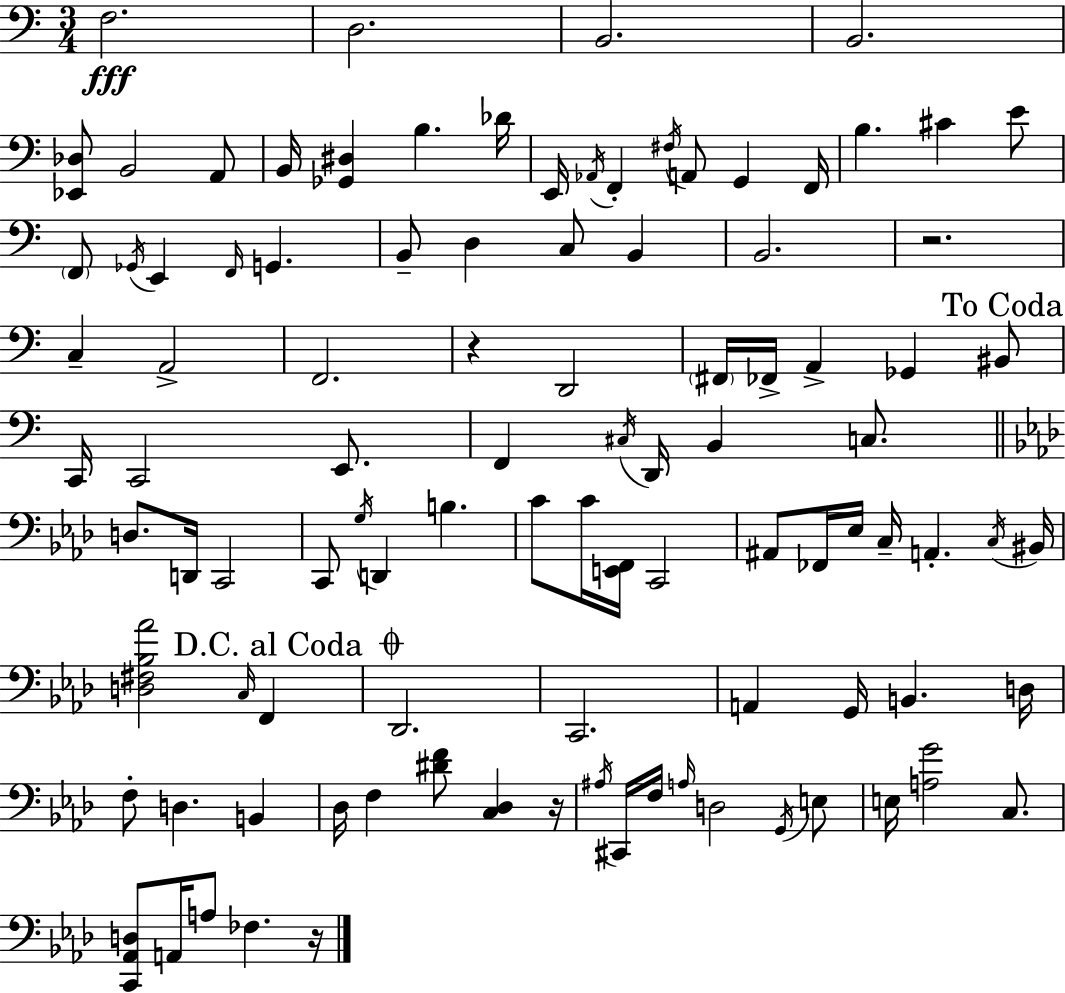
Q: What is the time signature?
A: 3/4